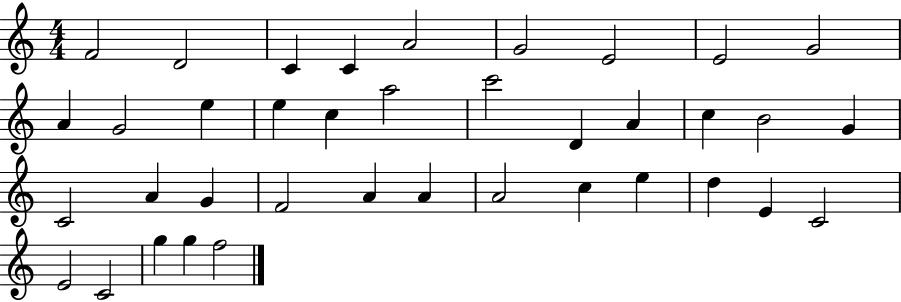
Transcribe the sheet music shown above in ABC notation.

X:1
T:
M:4/4
L:1/8
K:C
F4 D4 | C2 C2 A4 | G4 E4 | E4 G4 |
A2 G4 e2 | e2 c2 a4 | c'4 D2 A2 | c2 B4 G2 |
C4 A2 G2 | F4 A2 A2 | A4 c2 e2 | d2 E2 C4 |
E4 C4 | g2 g2 f4 |]